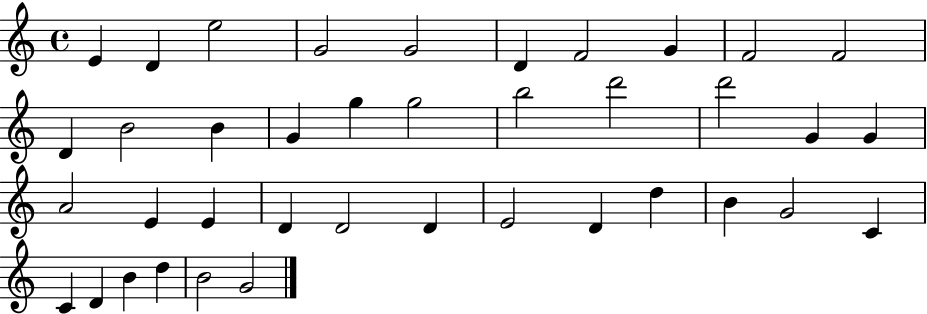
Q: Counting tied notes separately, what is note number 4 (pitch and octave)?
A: G4